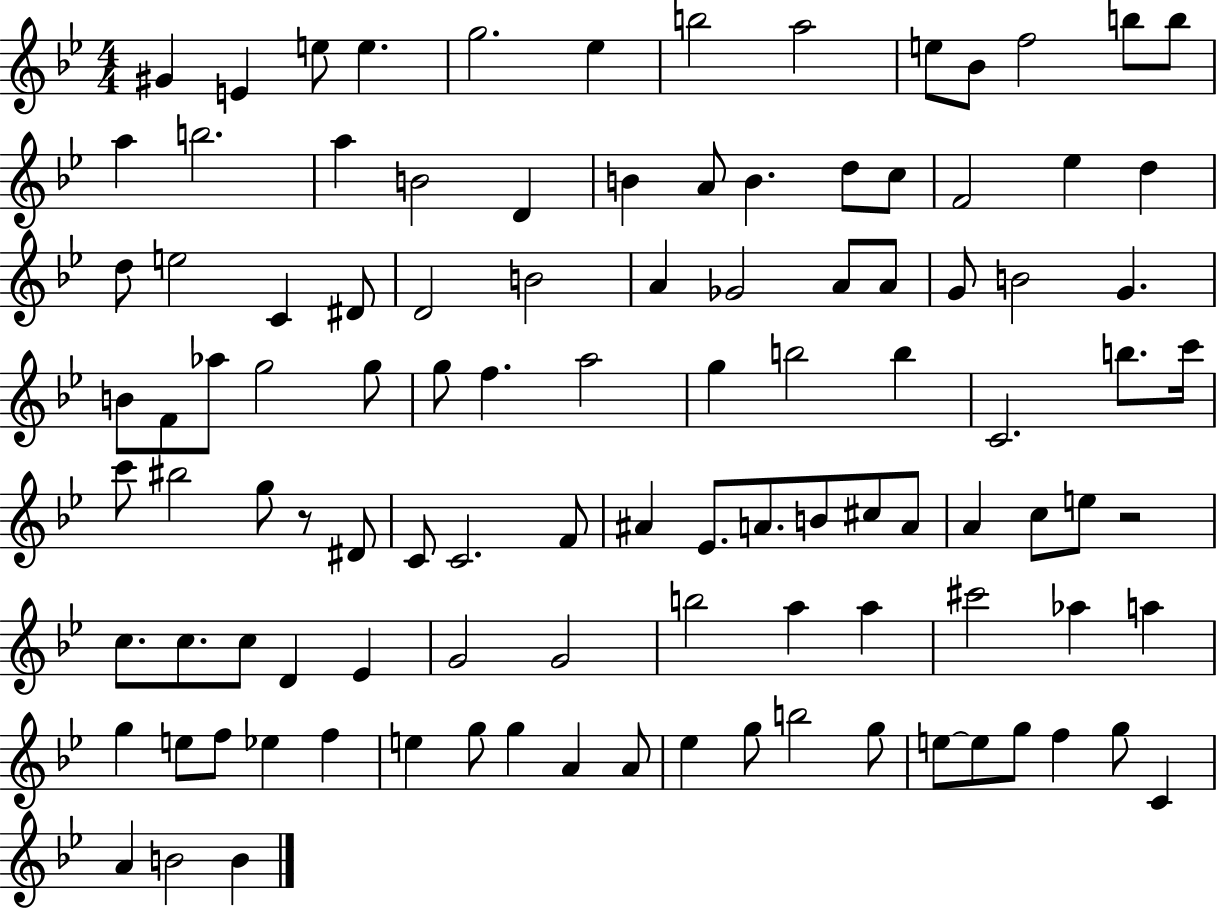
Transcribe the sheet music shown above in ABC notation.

X:1
T:
M:4/4
L:1/8
K:Bb
^G2 =E2 =e =e3 | g6 e2 | =b4 a4 | =e B f4 =b =b |
a2 =b6 | a2 =B4 D2 | =B2 A =B3 d c | F4 e2 d2 |
d =e4 C2 ^D | D4 =B4 | A2 _G4 A A | G =B4 G3 |
=B F _a g4 g | g f3 a4 | g2 =b4 =b2 | C6 =b3/2 c'/2 |
c' ^b4 g z ^D | C C6 F | ^A2 E3/2 =A3/2 =B ^c =A | A2 c =e z4 |
c3/2 c3/2 c D2 E2 | G4 G4 | =b4 a2 a2 | ^c'4 _a2 =a2 |
g2 =e f _e2 f2 | =e2 g g2 A2 A | e2 g =b4 g | =e- =e g f2 g C2 |
A2 =B4 =B2 |]